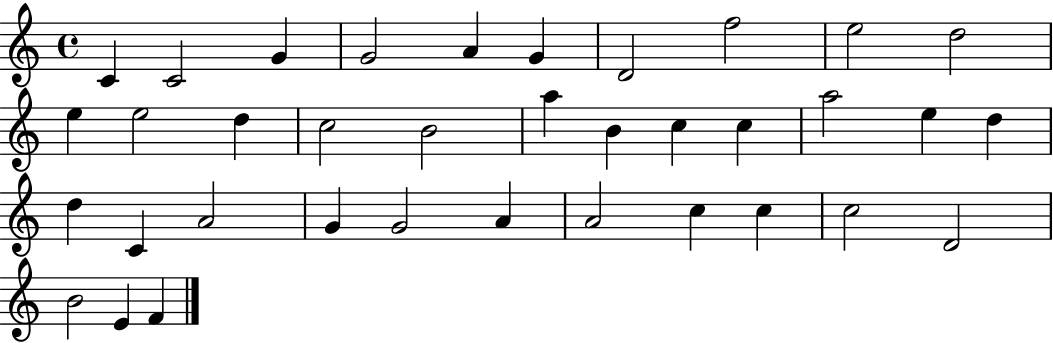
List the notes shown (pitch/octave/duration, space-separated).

C4/q C4/h G4/q G4/h A4/q G4/q D4/h F5/h E5/h D5/h E5/q E5/h D5/q C5/h B4/h A5/q B4/q C5/q C5/q A5/h E5/q D5/q D5/q C4/q A4/h G4/q G4/h A4/q A4/h C5/q C5/q C5/h D4/h B4/h E4/q F4/q